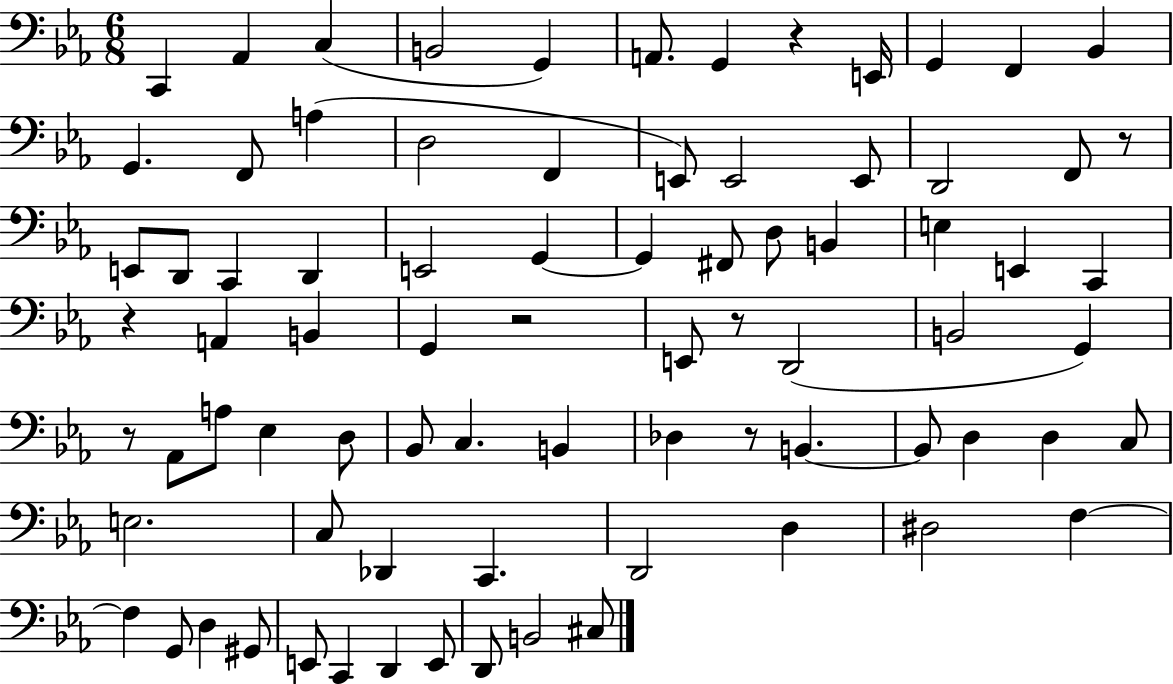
{
  \clef bass
  \numericTimeSignature
  \time 6/8
  \key ees \major
  c,4 aes,4 c4( | b,2 g,4) | a,8. g,4 r4 e,16 | g,4 f,4 bes,4 | \break g,4. f,8 a4( | d2 f,4 | e,8) e,2 e,8 | d,2 f,8 r8 | \break e,8 d,8 c,4 d,4 | e,2 g,4~ | g,4 fis,8 d8 b,4 | e4 e,4 c,4 | \break r4 a,4 b,4 | g,4 r2 | e,8 r8 d,2( | b,2 g,4) | \break r8 aes,8 a8 ees4 d8 | bes,8 c4. b,4 | des4 r8 b,4.~ | b,8 d4 d4 c8 | \break e2. | c8 des,4 c,4. | d,2 d4 | dis2 f4~ | \break f4 g,8 d4 gis,8 | e,8 c,4 d,4 e,8 | d,8 b,2 cis8 | \bar "|."
}